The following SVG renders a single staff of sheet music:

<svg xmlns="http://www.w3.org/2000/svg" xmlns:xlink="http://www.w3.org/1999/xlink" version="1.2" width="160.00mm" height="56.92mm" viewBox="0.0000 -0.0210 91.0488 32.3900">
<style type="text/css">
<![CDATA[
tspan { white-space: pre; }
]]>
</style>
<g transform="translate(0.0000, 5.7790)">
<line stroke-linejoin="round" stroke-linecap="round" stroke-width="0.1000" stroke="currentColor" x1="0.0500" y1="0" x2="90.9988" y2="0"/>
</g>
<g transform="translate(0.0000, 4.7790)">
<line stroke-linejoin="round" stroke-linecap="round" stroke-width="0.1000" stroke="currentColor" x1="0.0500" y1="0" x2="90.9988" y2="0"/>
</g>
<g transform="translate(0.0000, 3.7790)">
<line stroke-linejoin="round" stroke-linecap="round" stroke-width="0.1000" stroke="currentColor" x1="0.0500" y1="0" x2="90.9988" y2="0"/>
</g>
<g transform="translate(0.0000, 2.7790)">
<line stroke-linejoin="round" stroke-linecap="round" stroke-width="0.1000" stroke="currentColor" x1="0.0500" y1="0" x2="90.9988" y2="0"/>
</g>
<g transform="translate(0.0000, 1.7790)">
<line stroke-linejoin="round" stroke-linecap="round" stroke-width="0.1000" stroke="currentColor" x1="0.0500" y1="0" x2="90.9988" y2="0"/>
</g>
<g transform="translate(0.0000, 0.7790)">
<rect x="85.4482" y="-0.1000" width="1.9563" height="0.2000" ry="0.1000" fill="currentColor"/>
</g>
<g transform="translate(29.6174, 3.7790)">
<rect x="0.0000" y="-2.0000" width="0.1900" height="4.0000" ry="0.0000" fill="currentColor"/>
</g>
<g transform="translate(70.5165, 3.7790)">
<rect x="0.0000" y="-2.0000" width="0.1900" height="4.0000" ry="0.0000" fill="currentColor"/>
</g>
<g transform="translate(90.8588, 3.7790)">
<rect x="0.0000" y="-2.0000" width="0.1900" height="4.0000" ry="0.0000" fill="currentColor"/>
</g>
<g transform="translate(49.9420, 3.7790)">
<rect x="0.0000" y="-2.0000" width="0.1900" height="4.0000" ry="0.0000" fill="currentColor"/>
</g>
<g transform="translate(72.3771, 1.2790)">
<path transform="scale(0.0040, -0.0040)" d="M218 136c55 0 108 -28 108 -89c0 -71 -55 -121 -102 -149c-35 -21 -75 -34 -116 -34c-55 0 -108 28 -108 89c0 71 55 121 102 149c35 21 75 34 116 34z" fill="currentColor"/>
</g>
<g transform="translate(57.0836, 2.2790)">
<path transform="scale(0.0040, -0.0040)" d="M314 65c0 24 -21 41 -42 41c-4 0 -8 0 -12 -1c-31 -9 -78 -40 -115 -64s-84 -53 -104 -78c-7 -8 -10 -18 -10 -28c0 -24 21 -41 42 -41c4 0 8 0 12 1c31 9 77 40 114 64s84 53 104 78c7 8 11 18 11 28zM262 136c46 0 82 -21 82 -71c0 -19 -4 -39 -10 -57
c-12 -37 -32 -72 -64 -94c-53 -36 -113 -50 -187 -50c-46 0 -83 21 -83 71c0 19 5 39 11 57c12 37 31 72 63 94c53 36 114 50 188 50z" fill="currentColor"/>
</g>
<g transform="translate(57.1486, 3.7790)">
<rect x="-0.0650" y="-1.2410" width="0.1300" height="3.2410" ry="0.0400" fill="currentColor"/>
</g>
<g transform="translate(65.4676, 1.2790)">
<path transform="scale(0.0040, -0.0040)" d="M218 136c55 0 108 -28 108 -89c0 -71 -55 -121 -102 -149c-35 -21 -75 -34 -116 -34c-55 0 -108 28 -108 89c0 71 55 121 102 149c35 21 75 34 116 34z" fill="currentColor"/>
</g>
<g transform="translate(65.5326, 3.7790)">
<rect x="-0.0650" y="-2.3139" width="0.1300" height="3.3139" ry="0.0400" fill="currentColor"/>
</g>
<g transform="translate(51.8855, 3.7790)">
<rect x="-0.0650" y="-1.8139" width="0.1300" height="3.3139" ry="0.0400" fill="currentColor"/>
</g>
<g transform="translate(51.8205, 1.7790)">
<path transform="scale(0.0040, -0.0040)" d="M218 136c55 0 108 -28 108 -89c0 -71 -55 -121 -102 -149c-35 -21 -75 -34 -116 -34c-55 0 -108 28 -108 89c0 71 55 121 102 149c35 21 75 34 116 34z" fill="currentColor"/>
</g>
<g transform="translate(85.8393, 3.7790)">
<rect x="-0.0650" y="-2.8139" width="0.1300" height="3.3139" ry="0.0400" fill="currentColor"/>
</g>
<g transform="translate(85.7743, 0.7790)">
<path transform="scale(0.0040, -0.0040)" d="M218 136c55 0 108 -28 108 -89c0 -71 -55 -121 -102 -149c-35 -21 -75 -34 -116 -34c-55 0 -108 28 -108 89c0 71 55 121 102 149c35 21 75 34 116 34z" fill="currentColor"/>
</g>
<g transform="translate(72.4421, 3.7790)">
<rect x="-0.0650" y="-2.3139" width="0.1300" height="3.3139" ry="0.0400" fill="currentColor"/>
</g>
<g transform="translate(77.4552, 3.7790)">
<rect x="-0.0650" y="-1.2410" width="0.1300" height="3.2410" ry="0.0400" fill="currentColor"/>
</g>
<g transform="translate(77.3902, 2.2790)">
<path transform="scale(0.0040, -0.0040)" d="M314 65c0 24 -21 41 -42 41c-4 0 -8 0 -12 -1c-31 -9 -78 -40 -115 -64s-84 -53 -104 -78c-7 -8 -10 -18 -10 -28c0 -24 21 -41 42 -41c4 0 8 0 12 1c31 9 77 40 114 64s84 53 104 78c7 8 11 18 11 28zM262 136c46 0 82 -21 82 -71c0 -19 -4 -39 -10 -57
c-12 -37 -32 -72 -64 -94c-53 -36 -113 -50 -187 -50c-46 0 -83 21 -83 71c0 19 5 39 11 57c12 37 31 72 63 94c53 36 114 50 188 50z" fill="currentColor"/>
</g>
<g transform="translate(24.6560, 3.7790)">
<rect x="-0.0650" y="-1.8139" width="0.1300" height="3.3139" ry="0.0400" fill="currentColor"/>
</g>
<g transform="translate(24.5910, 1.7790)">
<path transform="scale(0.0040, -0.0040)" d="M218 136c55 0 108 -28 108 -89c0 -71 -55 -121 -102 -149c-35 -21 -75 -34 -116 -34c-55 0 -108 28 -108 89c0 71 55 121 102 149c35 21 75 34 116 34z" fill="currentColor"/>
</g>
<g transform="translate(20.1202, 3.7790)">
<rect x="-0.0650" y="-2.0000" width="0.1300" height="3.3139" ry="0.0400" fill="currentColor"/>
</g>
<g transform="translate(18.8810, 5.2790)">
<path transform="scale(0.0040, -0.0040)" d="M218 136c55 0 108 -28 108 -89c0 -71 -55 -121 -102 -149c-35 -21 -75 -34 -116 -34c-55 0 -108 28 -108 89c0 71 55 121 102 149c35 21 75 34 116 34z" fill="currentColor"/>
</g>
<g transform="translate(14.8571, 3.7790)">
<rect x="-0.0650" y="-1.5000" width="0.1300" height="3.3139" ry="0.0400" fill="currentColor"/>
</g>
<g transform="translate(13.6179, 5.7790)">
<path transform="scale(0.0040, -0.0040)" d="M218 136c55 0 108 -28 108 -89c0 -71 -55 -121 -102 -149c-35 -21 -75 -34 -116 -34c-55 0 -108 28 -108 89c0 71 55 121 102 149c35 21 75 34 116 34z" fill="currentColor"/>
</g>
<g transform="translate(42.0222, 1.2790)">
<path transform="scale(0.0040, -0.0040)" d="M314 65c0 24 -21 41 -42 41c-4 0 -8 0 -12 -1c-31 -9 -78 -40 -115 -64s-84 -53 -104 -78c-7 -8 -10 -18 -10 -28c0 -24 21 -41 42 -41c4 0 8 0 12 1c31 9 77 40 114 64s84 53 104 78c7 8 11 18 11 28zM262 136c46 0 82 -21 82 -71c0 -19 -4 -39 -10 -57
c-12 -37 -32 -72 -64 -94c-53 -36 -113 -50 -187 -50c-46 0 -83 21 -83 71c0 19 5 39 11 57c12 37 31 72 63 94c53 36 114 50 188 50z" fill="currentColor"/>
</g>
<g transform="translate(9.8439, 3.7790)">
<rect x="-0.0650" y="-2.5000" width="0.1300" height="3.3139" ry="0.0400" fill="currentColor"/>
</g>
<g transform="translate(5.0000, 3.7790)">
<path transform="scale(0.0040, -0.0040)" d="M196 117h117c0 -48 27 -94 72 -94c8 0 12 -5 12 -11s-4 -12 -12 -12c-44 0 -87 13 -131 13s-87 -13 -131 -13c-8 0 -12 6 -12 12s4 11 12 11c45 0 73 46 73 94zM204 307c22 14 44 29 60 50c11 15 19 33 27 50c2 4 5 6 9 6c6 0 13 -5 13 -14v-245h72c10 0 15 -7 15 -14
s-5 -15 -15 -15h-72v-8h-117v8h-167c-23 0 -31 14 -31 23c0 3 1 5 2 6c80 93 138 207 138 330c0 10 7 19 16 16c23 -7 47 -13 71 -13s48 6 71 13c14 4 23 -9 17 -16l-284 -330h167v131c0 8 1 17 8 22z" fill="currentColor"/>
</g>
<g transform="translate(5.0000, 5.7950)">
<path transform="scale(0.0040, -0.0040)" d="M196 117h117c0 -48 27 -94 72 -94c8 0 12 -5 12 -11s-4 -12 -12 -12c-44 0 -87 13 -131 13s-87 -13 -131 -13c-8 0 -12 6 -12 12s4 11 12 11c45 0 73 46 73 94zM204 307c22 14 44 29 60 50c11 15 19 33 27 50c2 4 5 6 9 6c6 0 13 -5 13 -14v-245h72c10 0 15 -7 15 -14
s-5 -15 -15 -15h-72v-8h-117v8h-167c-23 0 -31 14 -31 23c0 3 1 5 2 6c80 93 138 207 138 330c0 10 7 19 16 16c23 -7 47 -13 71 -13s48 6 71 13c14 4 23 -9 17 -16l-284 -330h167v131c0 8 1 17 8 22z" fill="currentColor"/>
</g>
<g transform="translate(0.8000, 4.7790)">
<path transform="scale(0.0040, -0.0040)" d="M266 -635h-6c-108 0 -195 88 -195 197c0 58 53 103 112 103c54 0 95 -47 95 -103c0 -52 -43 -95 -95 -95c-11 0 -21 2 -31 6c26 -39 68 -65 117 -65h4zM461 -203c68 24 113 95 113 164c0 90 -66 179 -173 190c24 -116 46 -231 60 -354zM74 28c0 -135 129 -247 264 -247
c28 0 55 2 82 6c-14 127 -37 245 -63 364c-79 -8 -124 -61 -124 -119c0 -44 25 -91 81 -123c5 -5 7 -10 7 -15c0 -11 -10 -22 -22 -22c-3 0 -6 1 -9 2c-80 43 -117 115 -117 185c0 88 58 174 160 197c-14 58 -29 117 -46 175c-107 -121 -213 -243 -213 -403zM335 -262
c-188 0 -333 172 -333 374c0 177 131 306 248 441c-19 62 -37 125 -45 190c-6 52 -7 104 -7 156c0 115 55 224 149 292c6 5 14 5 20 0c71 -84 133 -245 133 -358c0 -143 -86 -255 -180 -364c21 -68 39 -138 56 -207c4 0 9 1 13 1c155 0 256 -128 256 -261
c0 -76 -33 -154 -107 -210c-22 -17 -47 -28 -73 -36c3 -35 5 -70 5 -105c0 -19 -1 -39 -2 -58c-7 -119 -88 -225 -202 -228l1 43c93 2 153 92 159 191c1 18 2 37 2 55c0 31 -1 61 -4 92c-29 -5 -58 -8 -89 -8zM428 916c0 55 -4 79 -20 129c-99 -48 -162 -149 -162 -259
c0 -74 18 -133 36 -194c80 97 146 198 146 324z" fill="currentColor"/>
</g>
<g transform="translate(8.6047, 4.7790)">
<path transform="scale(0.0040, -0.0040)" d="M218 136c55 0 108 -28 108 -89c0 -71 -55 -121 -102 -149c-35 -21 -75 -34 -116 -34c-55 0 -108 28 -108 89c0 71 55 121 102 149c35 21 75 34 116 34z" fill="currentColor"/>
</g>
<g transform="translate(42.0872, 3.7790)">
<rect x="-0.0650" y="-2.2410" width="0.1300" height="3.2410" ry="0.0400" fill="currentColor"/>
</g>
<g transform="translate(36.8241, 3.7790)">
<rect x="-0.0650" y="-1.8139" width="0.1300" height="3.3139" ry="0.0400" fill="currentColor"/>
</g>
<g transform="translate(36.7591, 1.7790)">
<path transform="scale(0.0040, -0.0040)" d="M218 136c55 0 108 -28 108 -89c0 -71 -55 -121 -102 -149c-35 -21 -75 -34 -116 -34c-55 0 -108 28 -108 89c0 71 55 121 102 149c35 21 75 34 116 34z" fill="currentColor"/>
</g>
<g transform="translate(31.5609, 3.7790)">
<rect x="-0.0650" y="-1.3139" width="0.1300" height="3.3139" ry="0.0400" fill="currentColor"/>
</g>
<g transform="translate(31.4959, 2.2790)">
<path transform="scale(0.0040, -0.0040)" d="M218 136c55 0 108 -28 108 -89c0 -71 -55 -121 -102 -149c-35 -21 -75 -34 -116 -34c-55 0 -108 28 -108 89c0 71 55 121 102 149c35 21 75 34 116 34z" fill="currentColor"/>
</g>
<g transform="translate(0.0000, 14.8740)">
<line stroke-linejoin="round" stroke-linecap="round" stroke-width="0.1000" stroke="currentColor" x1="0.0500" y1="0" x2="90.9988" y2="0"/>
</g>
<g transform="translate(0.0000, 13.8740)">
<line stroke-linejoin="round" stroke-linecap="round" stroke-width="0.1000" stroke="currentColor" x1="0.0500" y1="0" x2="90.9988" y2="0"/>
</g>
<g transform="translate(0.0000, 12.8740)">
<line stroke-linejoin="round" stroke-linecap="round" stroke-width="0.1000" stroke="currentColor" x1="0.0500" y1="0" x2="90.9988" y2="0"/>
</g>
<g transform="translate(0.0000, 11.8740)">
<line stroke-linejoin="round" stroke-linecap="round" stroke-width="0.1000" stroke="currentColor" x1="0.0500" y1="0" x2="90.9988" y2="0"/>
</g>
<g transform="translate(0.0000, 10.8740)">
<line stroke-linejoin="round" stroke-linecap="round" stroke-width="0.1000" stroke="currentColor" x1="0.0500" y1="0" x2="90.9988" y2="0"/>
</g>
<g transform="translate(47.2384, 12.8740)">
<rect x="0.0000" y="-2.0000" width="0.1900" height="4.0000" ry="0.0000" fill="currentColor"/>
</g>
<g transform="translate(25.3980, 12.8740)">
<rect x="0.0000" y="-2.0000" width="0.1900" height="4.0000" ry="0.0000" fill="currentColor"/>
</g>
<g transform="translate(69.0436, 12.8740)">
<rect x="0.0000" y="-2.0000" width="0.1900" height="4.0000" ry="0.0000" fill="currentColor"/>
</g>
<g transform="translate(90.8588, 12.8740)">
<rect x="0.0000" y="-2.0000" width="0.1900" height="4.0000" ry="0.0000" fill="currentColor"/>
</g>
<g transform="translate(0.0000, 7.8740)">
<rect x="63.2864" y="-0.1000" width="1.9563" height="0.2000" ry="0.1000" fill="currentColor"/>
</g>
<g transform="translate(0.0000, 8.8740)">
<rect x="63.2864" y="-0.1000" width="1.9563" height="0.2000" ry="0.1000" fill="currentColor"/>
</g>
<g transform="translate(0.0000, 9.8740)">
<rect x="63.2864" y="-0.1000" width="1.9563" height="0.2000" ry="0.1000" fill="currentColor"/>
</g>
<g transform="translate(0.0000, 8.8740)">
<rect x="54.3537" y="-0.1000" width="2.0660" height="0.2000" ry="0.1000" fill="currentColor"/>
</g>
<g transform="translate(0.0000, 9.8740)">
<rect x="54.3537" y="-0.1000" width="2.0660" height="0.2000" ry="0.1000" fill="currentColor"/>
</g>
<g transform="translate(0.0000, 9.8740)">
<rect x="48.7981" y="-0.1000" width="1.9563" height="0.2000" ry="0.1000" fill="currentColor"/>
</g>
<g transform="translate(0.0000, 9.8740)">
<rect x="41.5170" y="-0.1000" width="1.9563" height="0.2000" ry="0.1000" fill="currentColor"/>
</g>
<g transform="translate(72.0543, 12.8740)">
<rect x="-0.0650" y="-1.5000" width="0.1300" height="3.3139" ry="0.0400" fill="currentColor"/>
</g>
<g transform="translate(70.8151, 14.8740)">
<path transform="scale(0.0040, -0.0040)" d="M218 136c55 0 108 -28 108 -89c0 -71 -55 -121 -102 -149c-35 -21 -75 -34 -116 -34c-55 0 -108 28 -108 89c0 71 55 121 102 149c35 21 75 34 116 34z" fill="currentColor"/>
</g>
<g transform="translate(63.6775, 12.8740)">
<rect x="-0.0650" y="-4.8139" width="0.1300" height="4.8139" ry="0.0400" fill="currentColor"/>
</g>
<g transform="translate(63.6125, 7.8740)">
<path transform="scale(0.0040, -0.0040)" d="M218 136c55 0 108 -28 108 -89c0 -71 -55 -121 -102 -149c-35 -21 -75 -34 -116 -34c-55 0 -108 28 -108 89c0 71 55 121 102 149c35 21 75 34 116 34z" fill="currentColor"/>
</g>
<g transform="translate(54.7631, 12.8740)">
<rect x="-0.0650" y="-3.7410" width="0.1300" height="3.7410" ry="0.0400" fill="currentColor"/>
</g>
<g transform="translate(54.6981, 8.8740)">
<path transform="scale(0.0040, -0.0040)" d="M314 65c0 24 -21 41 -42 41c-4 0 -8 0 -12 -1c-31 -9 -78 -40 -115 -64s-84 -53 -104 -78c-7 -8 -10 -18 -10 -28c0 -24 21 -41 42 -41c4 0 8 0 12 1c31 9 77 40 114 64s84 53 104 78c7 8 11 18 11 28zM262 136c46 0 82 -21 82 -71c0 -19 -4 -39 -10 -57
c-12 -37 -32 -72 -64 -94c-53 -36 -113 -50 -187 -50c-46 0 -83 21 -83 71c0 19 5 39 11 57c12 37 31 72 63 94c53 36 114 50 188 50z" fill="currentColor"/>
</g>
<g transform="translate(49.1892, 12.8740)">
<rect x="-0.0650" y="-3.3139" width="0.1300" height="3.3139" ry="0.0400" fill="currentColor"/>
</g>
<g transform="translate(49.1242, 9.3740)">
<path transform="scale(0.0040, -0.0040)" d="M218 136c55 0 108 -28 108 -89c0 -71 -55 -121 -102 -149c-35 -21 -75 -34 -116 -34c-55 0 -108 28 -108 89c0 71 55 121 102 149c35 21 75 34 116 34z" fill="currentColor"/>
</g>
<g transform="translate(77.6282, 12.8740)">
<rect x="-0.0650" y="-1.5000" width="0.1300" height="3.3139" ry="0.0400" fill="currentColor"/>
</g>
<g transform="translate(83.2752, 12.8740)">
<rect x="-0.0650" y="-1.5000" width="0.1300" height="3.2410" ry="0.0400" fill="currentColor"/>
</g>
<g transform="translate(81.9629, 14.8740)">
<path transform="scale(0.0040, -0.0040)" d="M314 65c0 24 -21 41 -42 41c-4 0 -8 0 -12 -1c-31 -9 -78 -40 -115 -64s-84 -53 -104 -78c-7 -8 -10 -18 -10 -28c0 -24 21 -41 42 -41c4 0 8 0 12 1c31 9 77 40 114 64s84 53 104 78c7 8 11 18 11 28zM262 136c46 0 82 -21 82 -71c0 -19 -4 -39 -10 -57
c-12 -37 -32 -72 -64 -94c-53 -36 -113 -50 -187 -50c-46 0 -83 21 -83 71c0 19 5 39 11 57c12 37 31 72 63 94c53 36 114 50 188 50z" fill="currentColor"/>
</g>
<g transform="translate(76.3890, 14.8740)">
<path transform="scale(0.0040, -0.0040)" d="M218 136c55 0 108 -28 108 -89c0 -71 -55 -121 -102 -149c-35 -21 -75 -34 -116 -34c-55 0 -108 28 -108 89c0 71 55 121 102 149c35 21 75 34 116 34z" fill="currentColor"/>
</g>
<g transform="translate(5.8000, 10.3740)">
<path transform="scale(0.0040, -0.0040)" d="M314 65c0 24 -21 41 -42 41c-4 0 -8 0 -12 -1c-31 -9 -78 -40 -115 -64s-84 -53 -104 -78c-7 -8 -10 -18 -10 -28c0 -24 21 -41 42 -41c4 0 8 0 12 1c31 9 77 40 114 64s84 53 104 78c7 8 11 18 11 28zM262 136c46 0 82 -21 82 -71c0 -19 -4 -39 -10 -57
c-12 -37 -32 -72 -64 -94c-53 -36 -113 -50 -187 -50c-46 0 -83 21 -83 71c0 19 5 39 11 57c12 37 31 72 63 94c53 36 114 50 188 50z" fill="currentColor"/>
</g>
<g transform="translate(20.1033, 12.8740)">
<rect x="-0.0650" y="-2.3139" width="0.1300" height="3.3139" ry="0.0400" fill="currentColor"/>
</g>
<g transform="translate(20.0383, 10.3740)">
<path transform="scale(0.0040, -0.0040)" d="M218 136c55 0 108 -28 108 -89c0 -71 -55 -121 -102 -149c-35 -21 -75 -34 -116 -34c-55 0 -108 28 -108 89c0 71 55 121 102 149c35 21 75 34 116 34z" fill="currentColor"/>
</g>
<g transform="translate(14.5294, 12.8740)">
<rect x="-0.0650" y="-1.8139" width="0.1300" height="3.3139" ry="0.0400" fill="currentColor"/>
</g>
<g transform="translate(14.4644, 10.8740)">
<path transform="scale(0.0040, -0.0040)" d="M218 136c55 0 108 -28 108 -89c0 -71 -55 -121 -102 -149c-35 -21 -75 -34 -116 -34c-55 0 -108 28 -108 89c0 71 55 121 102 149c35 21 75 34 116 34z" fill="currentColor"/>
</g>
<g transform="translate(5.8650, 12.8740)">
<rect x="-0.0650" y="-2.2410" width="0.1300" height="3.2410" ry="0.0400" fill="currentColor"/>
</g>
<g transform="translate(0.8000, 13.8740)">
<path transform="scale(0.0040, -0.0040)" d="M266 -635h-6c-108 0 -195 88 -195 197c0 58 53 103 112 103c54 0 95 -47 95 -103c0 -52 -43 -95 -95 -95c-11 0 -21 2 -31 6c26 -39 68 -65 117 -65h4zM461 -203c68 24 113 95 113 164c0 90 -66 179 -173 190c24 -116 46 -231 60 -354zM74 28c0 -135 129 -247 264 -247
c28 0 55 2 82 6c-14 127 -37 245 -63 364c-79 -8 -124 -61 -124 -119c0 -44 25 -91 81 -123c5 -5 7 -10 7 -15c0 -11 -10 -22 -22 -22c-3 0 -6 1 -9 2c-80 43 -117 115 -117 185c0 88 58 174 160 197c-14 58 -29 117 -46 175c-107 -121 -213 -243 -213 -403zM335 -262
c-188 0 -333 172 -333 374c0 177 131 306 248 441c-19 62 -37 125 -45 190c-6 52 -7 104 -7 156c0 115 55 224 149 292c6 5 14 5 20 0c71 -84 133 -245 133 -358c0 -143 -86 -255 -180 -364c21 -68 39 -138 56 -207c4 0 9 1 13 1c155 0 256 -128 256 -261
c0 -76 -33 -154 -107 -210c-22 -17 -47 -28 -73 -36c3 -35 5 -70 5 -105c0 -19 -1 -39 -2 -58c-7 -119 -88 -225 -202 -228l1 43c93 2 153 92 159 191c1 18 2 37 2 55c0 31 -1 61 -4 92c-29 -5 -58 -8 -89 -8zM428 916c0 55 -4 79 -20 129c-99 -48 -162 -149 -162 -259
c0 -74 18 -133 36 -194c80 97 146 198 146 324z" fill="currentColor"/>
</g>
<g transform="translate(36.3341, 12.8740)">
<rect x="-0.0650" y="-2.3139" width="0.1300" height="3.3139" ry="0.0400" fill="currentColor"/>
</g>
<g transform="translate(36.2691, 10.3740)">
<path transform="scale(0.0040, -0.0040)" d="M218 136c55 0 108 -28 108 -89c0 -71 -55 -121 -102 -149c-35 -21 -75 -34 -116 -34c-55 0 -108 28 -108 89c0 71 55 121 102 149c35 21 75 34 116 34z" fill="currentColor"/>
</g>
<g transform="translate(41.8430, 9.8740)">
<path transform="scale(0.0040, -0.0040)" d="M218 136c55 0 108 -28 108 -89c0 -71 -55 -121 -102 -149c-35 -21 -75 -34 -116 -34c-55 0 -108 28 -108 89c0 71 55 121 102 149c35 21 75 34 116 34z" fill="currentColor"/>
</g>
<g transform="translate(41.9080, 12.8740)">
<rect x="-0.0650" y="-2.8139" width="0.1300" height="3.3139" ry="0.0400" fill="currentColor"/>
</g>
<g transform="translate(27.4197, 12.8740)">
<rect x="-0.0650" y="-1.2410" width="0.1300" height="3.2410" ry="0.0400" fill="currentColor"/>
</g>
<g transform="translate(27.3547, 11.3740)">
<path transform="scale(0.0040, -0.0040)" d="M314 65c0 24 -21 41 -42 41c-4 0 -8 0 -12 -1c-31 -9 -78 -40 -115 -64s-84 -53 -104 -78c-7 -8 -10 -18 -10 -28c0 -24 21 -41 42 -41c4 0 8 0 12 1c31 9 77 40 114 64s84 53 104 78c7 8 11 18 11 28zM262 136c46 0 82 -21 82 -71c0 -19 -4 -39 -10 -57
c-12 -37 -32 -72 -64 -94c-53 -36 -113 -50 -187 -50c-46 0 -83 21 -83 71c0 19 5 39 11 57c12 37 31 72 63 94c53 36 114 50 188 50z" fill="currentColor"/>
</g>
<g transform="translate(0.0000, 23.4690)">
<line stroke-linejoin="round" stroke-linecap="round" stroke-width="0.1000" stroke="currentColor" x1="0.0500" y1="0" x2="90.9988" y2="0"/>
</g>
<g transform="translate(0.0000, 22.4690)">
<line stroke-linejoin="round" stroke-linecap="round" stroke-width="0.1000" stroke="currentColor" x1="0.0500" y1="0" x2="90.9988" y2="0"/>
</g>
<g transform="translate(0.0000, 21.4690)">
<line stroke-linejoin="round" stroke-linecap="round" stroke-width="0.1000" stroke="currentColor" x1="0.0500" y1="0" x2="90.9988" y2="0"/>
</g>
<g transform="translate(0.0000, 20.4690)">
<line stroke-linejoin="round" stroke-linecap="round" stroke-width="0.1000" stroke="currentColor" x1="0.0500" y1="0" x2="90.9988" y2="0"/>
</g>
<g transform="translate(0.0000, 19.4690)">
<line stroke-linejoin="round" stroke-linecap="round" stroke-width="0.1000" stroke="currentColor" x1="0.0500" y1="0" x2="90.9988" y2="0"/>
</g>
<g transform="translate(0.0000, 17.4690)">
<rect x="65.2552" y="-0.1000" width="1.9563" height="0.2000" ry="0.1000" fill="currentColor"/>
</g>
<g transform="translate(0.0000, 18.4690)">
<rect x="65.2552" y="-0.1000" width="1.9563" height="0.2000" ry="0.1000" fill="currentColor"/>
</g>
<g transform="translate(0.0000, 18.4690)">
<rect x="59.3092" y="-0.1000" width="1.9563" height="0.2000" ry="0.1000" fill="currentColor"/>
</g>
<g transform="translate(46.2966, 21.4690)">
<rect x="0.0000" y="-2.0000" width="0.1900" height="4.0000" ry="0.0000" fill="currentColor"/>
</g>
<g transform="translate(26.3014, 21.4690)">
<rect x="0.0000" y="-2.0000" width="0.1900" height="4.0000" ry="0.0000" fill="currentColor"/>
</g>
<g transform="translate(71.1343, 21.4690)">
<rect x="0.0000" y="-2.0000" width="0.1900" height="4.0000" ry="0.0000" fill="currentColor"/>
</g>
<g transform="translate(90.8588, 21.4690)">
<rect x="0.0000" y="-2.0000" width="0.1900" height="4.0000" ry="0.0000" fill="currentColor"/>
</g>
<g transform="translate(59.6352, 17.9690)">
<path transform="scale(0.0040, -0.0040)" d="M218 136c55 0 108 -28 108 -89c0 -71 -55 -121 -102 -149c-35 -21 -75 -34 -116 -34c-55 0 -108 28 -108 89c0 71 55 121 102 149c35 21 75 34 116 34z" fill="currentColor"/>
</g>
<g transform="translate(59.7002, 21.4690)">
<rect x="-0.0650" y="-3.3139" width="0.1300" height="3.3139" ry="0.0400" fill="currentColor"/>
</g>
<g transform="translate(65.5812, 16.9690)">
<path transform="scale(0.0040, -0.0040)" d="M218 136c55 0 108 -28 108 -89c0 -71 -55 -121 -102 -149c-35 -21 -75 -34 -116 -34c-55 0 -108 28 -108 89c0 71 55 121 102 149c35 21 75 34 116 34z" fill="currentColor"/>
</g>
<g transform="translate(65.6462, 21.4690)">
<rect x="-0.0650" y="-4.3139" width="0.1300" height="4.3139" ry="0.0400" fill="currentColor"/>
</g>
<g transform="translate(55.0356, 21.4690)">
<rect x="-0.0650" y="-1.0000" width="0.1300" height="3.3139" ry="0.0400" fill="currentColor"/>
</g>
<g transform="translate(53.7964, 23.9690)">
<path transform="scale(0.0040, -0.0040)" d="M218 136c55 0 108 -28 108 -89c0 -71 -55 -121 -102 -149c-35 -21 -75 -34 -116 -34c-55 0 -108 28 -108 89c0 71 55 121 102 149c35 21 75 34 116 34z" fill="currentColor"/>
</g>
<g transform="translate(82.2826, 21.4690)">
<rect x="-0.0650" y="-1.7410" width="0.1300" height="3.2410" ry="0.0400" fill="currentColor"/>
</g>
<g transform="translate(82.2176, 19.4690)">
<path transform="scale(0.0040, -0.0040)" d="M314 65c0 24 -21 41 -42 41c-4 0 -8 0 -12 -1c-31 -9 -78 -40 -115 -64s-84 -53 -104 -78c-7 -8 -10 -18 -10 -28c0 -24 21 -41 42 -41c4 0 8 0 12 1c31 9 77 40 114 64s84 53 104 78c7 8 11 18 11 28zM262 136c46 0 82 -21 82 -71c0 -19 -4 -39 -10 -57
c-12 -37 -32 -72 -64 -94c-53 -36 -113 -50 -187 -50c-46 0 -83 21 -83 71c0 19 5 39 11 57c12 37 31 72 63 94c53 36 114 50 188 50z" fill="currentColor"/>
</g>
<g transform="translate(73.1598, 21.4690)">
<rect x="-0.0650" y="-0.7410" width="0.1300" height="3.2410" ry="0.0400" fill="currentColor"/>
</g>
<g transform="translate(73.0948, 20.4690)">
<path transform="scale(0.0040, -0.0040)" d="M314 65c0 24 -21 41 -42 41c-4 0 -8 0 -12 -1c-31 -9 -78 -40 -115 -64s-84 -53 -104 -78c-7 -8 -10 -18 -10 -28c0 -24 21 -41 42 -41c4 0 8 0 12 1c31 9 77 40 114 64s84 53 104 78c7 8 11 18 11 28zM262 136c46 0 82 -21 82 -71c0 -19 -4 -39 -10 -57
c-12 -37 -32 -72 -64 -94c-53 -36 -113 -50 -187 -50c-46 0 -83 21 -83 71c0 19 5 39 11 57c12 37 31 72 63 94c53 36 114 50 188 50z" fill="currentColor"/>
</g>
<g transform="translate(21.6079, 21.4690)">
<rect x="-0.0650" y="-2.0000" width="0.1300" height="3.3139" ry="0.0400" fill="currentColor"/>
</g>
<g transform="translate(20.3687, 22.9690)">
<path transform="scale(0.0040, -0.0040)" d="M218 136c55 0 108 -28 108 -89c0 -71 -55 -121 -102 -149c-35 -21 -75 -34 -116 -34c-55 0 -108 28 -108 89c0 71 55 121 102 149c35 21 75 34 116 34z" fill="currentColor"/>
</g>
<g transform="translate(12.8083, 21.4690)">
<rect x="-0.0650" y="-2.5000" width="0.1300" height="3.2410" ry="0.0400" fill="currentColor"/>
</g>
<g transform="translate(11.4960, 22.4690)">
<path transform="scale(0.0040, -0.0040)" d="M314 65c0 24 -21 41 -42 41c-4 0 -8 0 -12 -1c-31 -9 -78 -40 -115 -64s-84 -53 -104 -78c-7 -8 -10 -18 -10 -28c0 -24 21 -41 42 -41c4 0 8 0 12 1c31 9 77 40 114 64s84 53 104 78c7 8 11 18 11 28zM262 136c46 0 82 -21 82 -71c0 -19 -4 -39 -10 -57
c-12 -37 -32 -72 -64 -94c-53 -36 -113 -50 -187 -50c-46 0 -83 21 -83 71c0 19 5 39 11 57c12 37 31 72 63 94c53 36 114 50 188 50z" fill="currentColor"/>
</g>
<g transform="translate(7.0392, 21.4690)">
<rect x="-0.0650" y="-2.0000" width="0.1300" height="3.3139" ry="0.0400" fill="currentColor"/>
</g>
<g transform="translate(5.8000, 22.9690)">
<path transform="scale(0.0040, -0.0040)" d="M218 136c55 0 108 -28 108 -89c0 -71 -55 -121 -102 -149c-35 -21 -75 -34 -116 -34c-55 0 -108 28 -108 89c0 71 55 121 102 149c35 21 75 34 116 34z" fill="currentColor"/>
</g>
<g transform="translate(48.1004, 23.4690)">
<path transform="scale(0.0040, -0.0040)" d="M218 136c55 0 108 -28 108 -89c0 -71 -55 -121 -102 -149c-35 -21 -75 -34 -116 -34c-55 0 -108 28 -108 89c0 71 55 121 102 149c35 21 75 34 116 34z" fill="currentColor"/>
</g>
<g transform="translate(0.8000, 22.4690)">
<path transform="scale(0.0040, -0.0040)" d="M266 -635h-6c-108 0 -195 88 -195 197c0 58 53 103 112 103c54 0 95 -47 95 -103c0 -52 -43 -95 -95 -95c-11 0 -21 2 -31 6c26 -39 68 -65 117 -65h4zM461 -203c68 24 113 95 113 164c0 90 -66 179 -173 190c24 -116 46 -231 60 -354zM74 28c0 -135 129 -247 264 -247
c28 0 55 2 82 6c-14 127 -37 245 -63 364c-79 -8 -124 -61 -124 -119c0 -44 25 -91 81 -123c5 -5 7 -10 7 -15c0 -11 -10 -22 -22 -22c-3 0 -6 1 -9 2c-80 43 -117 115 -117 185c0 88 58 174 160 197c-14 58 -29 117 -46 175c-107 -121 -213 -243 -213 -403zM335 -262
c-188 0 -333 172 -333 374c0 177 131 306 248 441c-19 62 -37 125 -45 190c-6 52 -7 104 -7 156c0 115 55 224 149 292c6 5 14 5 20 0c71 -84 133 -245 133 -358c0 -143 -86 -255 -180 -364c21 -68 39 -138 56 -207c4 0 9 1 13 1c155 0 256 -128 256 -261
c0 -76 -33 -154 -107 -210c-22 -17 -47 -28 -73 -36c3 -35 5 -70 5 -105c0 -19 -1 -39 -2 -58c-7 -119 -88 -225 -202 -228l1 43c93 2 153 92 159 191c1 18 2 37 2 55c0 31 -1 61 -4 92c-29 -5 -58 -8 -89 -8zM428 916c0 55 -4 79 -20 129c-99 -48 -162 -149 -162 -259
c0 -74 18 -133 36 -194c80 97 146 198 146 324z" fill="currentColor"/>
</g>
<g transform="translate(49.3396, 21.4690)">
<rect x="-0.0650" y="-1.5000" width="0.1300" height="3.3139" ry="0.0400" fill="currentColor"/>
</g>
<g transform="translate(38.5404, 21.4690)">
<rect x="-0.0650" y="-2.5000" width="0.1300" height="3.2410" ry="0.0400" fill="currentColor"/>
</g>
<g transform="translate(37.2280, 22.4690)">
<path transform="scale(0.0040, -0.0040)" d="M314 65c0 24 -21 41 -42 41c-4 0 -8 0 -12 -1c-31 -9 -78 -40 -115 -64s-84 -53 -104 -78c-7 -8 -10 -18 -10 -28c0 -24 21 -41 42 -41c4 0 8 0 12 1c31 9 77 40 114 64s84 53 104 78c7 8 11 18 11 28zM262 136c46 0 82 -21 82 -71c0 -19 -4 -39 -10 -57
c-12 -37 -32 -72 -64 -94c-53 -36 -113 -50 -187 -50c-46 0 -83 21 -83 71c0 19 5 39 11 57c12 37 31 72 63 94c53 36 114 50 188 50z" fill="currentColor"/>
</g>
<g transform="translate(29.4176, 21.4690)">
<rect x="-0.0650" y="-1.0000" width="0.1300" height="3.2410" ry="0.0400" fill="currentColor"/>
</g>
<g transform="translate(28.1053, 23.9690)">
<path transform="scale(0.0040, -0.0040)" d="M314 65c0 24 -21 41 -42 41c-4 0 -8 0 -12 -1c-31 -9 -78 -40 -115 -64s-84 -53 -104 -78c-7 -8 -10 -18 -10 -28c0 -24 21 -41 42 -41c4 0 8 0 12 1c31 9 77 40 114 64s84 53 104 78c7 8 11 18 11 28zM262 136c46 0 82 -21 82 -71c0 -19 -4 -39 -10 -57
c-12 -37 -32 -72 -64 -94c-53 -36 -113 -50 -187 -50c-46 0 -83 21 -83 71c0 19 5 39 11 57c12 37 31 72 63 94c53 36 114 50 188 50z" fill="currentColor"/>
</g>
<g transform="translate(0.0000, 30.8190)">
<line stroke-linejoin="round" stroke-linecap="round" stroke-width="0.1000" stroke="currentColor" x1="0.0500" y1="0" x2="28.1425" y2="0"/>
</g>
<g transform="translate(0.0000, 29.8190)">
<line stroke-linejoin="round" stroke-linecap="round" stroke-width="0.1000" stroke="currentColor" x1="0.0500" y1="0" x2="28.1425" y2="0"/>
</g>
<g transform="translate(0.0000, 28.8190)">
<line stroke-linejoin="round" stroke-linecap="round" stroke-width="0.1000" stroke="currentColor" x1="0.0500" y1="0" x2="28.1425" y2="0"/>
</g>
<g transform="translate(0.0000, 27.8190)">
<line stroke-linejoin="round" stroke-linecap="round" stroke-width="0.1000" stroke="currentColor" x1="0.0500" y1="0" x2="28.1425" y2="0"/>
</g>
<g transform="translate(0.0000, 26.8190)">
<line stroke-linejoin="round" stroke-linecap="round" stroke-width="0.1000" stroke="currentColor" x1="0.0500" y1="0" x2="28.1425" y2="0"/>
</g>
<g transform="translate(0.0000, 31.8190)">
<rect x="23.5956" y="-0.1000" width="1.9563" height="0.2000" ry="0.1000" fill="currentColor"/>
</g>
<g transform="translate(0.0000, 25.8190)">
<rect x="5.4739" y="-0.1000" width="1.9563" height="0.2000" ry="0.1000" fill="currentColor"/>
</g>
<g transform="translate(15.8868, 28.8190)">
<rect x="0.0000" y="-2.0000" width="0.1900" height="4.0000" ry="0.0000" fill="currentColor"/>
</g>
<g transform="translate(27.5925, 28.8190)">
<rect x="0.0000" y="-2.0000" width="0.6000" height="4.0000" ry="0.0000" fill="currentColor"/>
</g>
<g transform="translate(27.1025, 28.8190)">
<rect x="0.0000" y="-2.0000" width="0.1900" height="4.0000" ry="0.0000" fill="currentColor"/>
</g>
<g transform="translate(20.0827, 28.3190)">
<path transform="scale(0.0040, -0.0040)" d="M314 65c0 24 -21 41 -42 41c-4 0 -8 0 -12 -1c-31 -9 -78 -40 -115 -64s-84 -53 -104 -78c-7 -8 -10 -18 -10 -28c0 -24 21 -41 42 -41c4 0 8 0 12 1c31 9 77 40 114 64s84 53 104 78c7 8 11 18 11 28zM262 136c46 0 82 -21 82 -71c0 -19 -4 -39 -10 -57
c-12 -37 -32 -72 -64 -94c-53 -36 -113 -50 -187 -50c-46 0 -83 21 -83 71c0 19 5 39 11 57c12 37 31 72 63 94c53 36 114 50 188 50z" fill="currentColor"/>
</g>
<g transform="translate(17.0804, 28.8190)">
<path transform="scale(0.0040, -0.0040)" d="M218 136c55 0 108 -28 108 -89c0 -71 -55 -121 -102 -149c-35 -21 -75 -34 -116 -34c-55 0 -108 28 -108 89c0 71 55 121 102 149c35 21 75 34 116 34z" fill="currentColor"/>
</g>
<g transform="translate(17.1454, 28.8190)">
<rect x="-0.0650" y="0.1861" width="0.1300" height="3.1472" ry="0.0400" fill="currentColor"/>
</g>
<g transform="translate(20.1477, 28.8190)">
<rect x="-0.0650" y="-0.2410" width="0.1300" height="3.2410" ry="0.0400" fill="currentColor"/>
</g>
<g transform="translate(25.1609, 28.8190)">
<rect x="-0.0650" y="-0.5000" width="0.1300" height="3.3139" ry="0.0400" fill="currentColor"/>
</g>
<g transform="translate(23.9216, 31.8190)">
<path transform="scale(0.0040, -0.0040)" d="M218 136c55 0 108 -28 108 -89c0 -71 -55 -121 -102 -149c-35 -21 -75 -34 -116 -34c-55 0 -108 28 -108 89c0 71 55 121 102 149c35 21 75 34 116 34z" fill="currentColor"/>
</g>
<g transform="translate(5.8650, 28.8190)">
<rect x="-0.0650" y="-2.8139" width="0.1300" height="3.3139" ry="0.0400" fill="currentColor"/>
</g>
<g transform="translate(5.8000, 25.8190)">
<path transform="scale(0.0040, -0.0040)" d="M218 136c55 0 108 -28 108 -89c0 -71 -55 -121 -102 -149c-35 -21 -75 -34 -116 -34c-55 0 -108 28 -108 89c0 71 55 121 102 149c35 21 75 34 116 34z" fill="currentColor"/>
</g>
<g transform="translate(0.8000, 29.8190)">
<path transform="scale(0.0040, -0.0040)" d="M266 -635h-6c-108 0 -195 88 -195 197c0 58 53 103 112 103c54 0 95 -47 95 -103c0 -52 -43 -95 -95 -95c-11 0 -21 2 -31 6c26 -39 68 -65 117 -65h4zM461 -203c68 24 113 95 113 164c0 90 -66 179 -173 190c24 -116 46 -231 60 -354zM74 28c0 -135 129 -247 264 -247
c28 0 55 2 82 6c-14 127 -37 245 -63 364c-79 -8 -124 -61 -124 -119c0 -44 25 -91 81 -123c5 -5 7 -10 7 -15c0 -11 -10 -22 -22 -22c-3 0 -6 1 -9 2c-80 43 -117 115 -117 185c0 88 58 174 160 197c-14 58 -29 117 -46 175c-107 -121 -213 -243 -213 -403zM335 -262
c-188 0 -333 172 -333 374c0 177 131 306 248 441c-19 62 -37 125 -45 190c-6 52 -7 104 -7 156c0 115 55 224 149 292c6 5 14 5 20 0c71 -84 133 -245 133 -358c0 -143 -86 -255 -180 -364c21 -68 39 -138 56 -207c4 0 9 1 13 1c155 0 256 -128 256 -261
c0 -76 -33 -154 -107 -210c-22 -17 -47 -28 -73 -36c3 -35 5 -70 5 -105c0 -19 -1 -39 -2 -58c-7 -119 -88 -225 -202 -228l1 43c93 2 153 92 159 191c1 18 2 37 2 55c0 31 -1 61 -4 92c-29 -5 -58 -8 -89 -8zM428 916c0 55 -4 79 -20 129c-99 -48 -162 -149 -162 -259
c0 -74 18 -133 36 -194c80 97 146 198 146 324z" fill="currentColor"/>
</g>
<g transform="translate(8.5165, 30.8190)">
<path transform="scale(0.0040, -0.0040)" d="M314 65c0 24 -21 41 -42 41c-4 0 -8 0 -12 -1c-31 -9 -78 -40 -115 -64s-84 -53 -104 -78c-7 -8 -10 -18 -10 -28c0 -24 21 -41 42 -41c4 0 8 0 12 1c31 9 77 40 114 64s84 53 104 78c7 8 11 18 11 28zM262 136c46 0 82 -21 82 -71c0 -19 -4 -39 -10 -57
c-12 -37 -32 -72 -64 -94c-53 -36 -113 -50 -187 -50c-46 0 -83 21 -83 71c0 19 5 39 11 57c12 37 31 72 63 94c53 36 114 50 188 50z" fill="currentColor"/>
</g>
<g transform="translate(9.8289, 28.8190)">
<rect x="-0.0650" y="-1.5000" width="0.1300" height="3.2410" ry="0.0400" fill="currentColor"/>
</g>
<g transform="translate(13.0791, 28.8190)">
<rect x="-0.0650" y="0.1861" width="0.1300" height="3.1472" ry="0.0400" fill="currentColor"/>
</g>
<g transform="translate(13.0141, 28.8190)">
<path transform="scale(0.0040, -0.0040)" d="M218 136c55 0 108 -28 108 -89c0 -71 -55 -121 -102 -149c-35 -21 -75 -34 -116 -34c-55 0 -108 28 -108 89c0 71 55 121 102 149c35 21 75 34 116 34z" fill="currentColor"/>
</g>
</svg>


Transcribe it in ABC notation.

X:1
T:
M:4/4
L:1/8
K:C
G2 E2 F2 f2 | e2 f2 g4 | f2 e4 g2 | g2 e4 a2 |
g4 f2 g2 | e4 g2 a2 | b2 c'4 e'2 | E2 E2 E4 |
F2 G4 F2 | D4 G4 | E2 D2 b2 d'2 | d4 f4 |
a2 E4 B2 | B2 c4 C2 |]